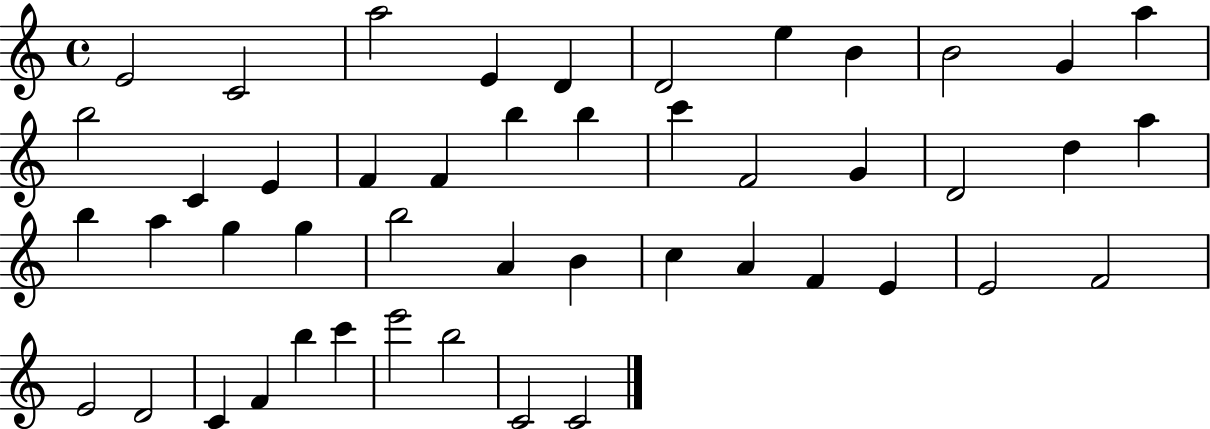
{
  \clef treble
  \time 4/4
  \defaultTimeSignature
  \key c \major
  e'2 c'2 | a''2 e'4 d'4 | d'2 e''4 b'4 | b'2 g'4 a''4 | \break b''2 c'4 e'4 | f'4 f'4 b''4 b''4 | c'''4 f'2 g'4 | d'2 d''4 a''4 | \break b''4 a''4 g''4 g''4 | b''2 a'4 b'4 | c''4 a'4 f'4 e'4 | e'2 f'2 | \break e'2 d'2 | c'4 f'4 b''4 c'''4 | e'''2 b''2 | c'2 c'2 | \break \bar "|."
}